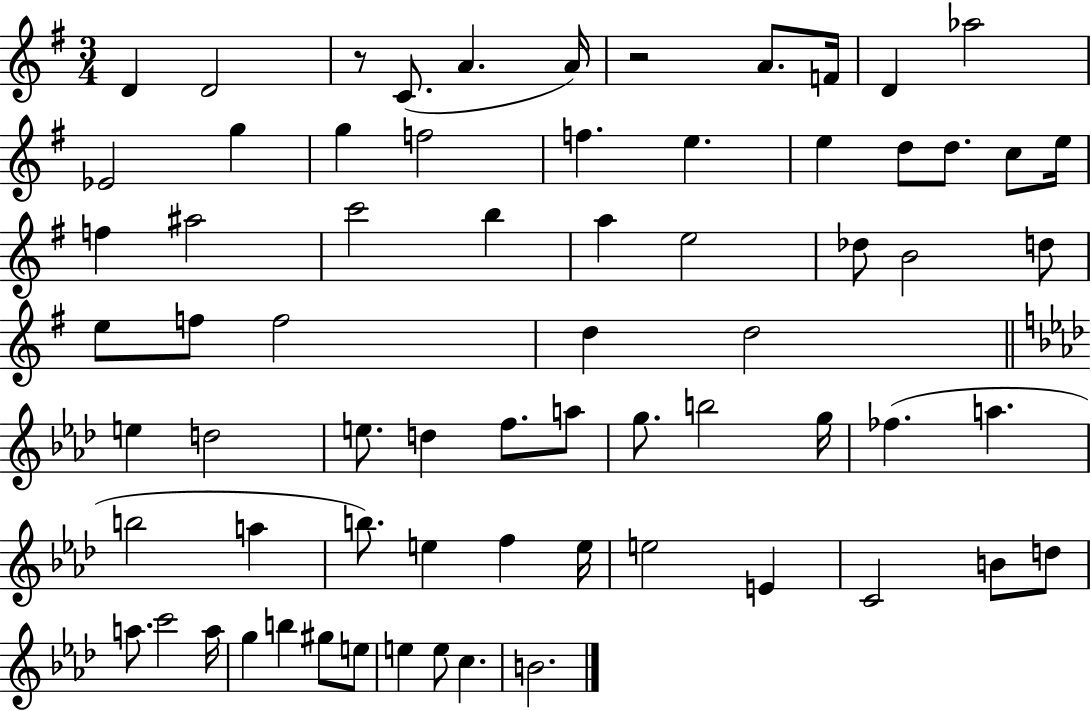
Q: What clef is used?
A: treble